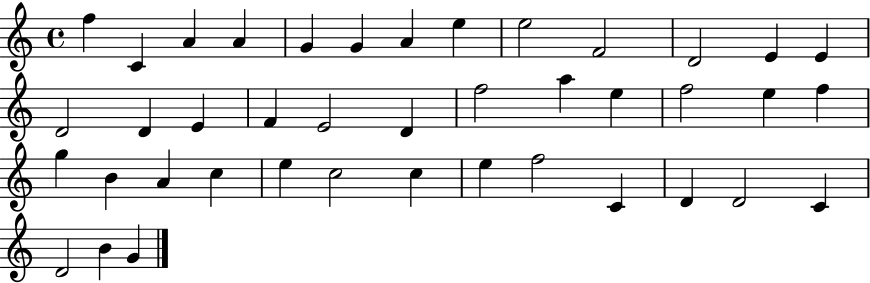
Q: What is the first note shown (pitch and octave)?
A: F5